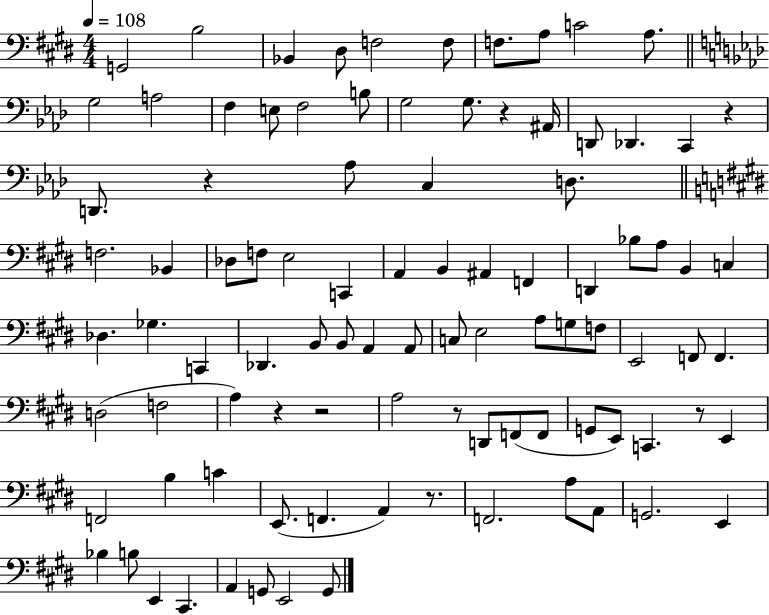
X:1
T:
M:4/4
L:1/8
Q:1/4=108
K:E clef=bass
=G,,4 B,4 | _B,,2 D, =F,4 =F, | =F,3/2 A, =C4 A,3/2 ||
K:Ab clef=bass
G,4 =A,4 | F,2 =E, F,4 =B, | G,4 G,3/2 z2 ^A,,/2 | =D,, _D,,3 C,,2 z2 |
=D,,3/2 z2 A, C,2 =D,3/2 ||
K:E clef=bass
=F,6 _B,,2 | _D, =F, E,4 =C,,2 | A,,2 B,,2 ^A,,2 =F,,2 | =D,,2 _B, A, =B,,2 =C,2 |
_D,3 _G,3 =C,,2 | _D,,3 B,, B,, A,,2 A,, | =C, E,4 A, =G, =F, | E,,4 =F,, =F,,3 |
(=D,4 =F,4 | A,2) z2 z4 | A,4 z =D,, (=F,, =F,, | =G,, E,,) =C,,3 z E,,2 |
=F,,4 B,2 =C2 | (E,,3/2 =F,,3 A,,2) z3/2 | =F,,6 A, A,, | =G,,6 E,,2 |
_B,2 =B, E,,2 C,,3 | A,,2 =G,, E,,4 =G,, |]